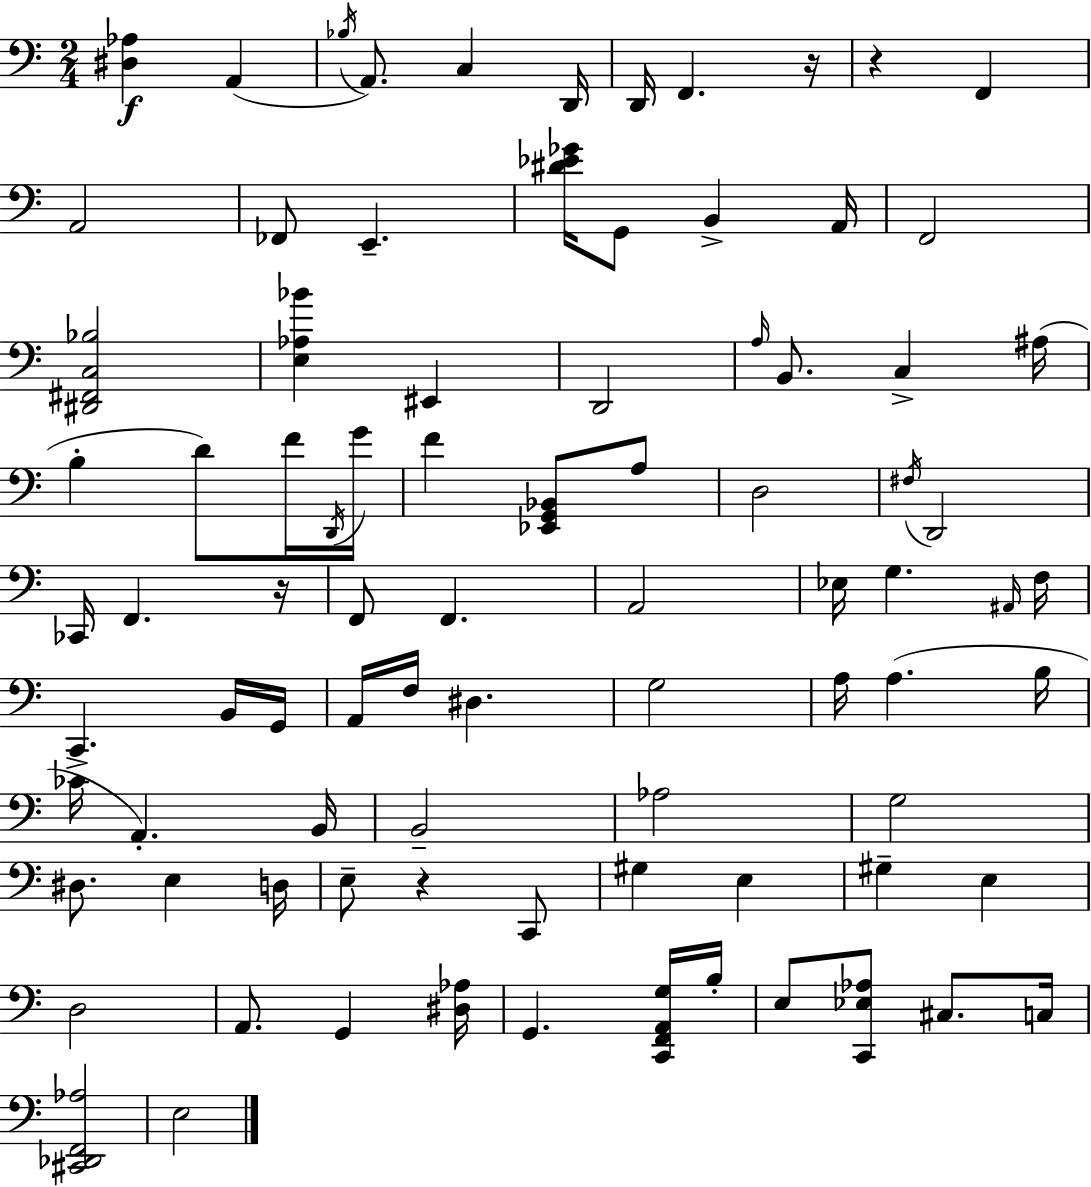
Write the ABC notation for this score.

X:1
T:
M:2/4
L:1/8
K:Am clef=bass
!f![^D,_A,]2 (=A,,2 | {/_B,/2} A,,3/2) C,2 D,,/2 | D,,/2 F,,3 z/2 | z2 F,,2 |
A,,4 | _F,, !tenuto!E,,3 | [^D_E_G]/2 =G,, !accent!B,,2 A,,/2 | F,,4 |
[^D,,^F,,C,_B,]4 | [E,_A,_B]2 ^E,,2 | D,,4 | {A,/2} B,,3/2 !accent!C,2 (^A,/2 |
.B,2 D) F/2 {/D,,/2} G/2 | F2 [_E,,G,,_B,,] A, | D,4 | {/^F,/2} D,,4 |
_C,,/2 F,,3 z/2 | F,, F,,3 | A,,4 | _E,/2 G,3 {^A,,/2} F,/2 |
C,,3 B,,/2 G,,/2 | A,,/2 F,/2 ^D,3 | G,4 | A,/2 (A,3 B,/2 |
!accent!_C/2 .A,,3) B,,/2 | !tenuto!B,,4 | _A,4 | G,4 |
^D,3/2 E,2 =D,/2 | !tenuto!E, z2 C,, | ^G,2 E,2 | !tenuto!^G,2 E,2 |
D,4 | A,,3/2 G,,2 [^D,_A,]/2 | G,,3 [C,,F,,A,,G,]/2 .B,/2 | E, [C,,_E,_A,] ^C,3/2 =C,/2 |
[^C,,_D,,F,,_A,]4 | E,4 |]